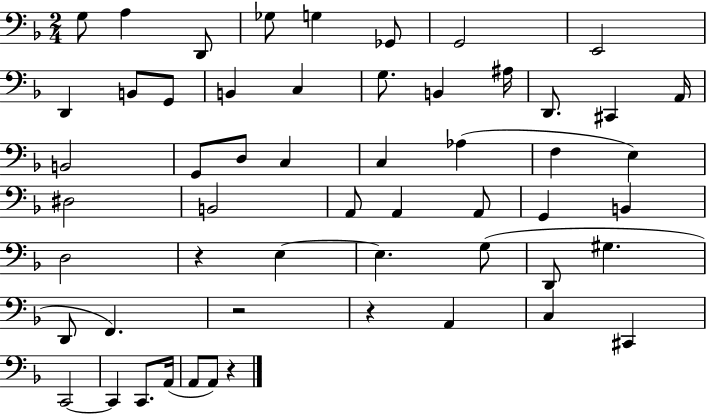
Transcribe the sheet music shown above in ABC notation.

X:1
T:
M:2/4
L:1/8
K:F clef=bass
G, A,2 D,, | _G, =G,2 _G,, | G,,4 | E,,4 |
D,,2 =B,, G,, | =B,,2 C,2 | G,3/2 =B,,2 ^A,/2 | D,,3/2 ^C,,2 A,,/2 |
=B,,4 | G,, D, C,2 | C,2 (_A,2 | F,2 E,2) |
^D,4 | =B,,4 | A,, A,,2 A,, | G,,2 =B,,2 |
D,4 | z2 E,2- | E,3 (G, | D,, ^G,3 |
D,, F,,3) | z4 | z2 A,,2 | C,2 ^C,,2 |
C,,4- | C,,2 C,,3/2 (A,,/2 | A,, A,,) z2 |]